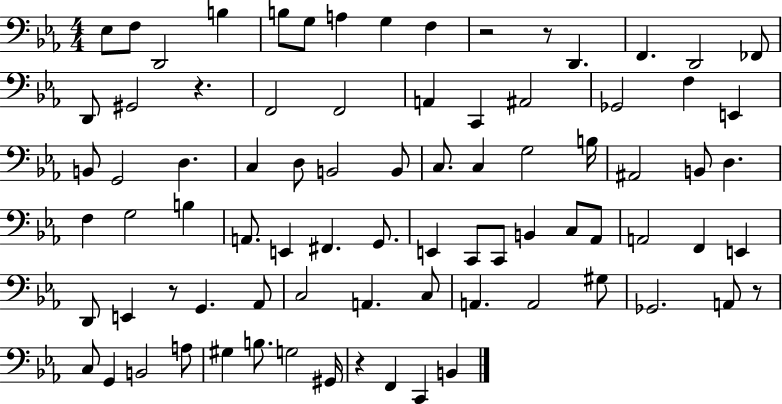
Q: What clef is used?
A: bass